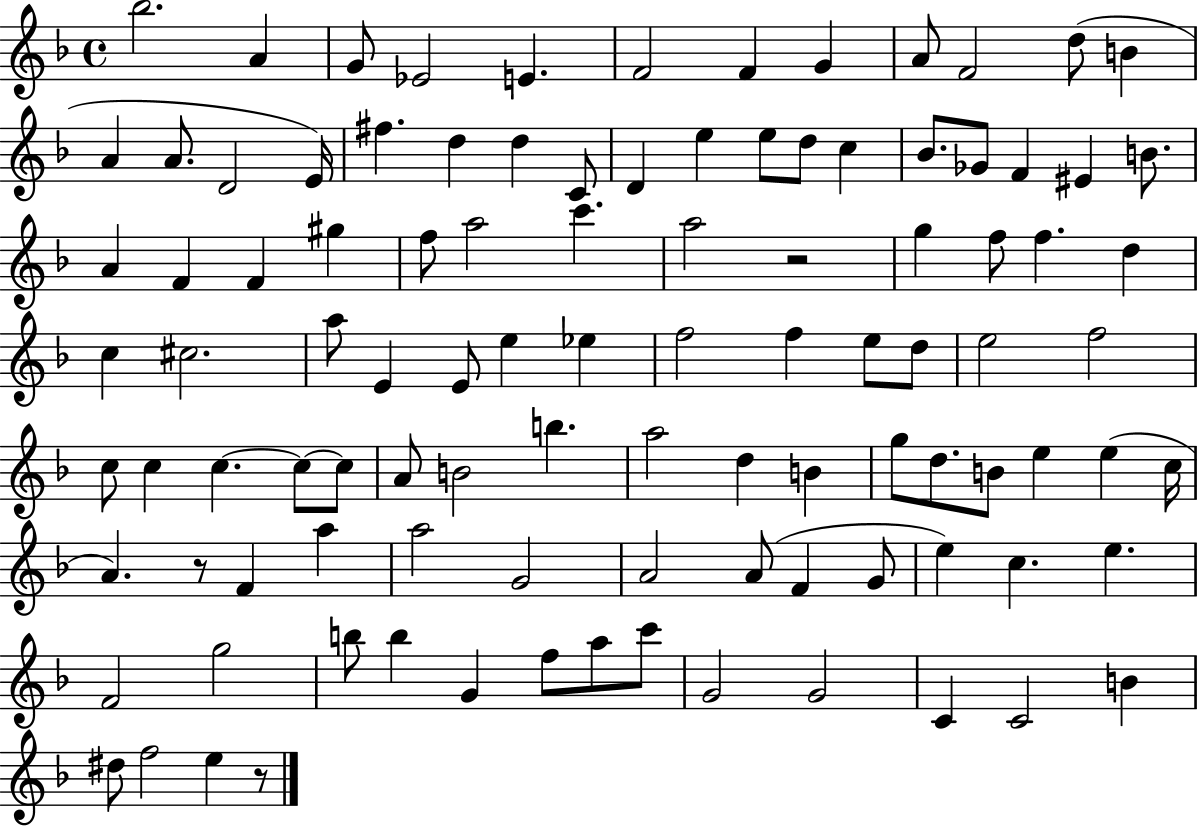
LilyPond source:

{
  \clef treble
  \time 4/4
  \defaultTimeSignature
  \key f \major
  bes''2. a'4 | g'8 ees'2 e'4. | f'2 f'4 g'4 | a'8 f'2 d''8( b'4 | \break a'4 a'8. d'2 e'16) | fis''4. d''4 d''4 c'8 | d'4 e''4 e''8 d''8 c''4 | bes'8. ges'8 f'4 eis'4 b'8. | \break a'4 f'4 f'4 gis''4 | f''8 a''2 c'''4. | a''2 r2 | g''4 f''8 f''4. d''4 | \break c''4 cis''2. | a''8 e'4 e'8 e''4 ees''4 | f''2 f''4 e''8 d''8 | e''2 f''2 | \break c''8 c''4 c''4.~ c''8~ c''8 | a'8 b'2 b''4. | a''2 d''4 b'4 | g''8 d''8. b'8 e''4 e''4( c''16 | \break a'4.) r8 f'4 a''4 | a''2 g'2 | a'2 a'8( f'4 g'8 | e''4) c''4. e''4. | \break f'2 g''2 | b''8 b''4 g'4 f''8 a''8 c'''8 | g'2 g'2 | c'4 c'2 b'4 | \break dis''8 f''2 e''4 r8 | \bar "|."
}